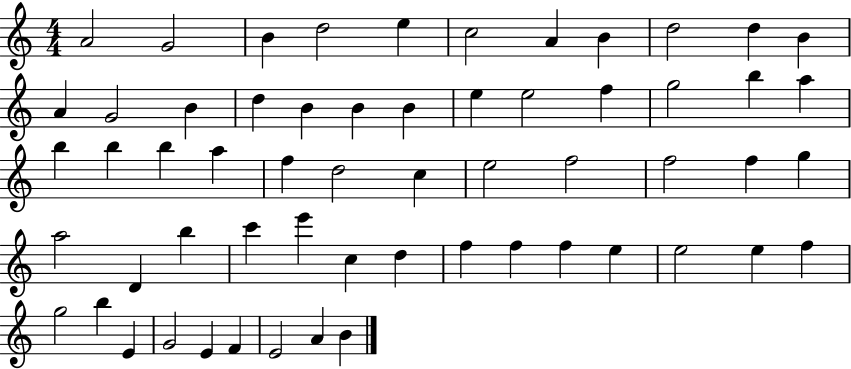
X:1
T:
M:4/4
L:1/8
K:C
A4 G4 | B2 d4 e2 | c4 A2 B2 | d4 d2 B2 |
A2 G4 B2 | d2 B2 B2 B2 | e2 e4 f2 | g4 b2 a2 |
b2 b2 b2 a2 | f2 d4 c2 | e4 f4 | f4 f2 g2 |
a4 D2 b2 | c'2 e'2 c2 d2 | f2 f2 f2 e2 | e4 e2 f2 |
g4 b2 E2 | G4 E2 F2 | E4 A2 B2 |]